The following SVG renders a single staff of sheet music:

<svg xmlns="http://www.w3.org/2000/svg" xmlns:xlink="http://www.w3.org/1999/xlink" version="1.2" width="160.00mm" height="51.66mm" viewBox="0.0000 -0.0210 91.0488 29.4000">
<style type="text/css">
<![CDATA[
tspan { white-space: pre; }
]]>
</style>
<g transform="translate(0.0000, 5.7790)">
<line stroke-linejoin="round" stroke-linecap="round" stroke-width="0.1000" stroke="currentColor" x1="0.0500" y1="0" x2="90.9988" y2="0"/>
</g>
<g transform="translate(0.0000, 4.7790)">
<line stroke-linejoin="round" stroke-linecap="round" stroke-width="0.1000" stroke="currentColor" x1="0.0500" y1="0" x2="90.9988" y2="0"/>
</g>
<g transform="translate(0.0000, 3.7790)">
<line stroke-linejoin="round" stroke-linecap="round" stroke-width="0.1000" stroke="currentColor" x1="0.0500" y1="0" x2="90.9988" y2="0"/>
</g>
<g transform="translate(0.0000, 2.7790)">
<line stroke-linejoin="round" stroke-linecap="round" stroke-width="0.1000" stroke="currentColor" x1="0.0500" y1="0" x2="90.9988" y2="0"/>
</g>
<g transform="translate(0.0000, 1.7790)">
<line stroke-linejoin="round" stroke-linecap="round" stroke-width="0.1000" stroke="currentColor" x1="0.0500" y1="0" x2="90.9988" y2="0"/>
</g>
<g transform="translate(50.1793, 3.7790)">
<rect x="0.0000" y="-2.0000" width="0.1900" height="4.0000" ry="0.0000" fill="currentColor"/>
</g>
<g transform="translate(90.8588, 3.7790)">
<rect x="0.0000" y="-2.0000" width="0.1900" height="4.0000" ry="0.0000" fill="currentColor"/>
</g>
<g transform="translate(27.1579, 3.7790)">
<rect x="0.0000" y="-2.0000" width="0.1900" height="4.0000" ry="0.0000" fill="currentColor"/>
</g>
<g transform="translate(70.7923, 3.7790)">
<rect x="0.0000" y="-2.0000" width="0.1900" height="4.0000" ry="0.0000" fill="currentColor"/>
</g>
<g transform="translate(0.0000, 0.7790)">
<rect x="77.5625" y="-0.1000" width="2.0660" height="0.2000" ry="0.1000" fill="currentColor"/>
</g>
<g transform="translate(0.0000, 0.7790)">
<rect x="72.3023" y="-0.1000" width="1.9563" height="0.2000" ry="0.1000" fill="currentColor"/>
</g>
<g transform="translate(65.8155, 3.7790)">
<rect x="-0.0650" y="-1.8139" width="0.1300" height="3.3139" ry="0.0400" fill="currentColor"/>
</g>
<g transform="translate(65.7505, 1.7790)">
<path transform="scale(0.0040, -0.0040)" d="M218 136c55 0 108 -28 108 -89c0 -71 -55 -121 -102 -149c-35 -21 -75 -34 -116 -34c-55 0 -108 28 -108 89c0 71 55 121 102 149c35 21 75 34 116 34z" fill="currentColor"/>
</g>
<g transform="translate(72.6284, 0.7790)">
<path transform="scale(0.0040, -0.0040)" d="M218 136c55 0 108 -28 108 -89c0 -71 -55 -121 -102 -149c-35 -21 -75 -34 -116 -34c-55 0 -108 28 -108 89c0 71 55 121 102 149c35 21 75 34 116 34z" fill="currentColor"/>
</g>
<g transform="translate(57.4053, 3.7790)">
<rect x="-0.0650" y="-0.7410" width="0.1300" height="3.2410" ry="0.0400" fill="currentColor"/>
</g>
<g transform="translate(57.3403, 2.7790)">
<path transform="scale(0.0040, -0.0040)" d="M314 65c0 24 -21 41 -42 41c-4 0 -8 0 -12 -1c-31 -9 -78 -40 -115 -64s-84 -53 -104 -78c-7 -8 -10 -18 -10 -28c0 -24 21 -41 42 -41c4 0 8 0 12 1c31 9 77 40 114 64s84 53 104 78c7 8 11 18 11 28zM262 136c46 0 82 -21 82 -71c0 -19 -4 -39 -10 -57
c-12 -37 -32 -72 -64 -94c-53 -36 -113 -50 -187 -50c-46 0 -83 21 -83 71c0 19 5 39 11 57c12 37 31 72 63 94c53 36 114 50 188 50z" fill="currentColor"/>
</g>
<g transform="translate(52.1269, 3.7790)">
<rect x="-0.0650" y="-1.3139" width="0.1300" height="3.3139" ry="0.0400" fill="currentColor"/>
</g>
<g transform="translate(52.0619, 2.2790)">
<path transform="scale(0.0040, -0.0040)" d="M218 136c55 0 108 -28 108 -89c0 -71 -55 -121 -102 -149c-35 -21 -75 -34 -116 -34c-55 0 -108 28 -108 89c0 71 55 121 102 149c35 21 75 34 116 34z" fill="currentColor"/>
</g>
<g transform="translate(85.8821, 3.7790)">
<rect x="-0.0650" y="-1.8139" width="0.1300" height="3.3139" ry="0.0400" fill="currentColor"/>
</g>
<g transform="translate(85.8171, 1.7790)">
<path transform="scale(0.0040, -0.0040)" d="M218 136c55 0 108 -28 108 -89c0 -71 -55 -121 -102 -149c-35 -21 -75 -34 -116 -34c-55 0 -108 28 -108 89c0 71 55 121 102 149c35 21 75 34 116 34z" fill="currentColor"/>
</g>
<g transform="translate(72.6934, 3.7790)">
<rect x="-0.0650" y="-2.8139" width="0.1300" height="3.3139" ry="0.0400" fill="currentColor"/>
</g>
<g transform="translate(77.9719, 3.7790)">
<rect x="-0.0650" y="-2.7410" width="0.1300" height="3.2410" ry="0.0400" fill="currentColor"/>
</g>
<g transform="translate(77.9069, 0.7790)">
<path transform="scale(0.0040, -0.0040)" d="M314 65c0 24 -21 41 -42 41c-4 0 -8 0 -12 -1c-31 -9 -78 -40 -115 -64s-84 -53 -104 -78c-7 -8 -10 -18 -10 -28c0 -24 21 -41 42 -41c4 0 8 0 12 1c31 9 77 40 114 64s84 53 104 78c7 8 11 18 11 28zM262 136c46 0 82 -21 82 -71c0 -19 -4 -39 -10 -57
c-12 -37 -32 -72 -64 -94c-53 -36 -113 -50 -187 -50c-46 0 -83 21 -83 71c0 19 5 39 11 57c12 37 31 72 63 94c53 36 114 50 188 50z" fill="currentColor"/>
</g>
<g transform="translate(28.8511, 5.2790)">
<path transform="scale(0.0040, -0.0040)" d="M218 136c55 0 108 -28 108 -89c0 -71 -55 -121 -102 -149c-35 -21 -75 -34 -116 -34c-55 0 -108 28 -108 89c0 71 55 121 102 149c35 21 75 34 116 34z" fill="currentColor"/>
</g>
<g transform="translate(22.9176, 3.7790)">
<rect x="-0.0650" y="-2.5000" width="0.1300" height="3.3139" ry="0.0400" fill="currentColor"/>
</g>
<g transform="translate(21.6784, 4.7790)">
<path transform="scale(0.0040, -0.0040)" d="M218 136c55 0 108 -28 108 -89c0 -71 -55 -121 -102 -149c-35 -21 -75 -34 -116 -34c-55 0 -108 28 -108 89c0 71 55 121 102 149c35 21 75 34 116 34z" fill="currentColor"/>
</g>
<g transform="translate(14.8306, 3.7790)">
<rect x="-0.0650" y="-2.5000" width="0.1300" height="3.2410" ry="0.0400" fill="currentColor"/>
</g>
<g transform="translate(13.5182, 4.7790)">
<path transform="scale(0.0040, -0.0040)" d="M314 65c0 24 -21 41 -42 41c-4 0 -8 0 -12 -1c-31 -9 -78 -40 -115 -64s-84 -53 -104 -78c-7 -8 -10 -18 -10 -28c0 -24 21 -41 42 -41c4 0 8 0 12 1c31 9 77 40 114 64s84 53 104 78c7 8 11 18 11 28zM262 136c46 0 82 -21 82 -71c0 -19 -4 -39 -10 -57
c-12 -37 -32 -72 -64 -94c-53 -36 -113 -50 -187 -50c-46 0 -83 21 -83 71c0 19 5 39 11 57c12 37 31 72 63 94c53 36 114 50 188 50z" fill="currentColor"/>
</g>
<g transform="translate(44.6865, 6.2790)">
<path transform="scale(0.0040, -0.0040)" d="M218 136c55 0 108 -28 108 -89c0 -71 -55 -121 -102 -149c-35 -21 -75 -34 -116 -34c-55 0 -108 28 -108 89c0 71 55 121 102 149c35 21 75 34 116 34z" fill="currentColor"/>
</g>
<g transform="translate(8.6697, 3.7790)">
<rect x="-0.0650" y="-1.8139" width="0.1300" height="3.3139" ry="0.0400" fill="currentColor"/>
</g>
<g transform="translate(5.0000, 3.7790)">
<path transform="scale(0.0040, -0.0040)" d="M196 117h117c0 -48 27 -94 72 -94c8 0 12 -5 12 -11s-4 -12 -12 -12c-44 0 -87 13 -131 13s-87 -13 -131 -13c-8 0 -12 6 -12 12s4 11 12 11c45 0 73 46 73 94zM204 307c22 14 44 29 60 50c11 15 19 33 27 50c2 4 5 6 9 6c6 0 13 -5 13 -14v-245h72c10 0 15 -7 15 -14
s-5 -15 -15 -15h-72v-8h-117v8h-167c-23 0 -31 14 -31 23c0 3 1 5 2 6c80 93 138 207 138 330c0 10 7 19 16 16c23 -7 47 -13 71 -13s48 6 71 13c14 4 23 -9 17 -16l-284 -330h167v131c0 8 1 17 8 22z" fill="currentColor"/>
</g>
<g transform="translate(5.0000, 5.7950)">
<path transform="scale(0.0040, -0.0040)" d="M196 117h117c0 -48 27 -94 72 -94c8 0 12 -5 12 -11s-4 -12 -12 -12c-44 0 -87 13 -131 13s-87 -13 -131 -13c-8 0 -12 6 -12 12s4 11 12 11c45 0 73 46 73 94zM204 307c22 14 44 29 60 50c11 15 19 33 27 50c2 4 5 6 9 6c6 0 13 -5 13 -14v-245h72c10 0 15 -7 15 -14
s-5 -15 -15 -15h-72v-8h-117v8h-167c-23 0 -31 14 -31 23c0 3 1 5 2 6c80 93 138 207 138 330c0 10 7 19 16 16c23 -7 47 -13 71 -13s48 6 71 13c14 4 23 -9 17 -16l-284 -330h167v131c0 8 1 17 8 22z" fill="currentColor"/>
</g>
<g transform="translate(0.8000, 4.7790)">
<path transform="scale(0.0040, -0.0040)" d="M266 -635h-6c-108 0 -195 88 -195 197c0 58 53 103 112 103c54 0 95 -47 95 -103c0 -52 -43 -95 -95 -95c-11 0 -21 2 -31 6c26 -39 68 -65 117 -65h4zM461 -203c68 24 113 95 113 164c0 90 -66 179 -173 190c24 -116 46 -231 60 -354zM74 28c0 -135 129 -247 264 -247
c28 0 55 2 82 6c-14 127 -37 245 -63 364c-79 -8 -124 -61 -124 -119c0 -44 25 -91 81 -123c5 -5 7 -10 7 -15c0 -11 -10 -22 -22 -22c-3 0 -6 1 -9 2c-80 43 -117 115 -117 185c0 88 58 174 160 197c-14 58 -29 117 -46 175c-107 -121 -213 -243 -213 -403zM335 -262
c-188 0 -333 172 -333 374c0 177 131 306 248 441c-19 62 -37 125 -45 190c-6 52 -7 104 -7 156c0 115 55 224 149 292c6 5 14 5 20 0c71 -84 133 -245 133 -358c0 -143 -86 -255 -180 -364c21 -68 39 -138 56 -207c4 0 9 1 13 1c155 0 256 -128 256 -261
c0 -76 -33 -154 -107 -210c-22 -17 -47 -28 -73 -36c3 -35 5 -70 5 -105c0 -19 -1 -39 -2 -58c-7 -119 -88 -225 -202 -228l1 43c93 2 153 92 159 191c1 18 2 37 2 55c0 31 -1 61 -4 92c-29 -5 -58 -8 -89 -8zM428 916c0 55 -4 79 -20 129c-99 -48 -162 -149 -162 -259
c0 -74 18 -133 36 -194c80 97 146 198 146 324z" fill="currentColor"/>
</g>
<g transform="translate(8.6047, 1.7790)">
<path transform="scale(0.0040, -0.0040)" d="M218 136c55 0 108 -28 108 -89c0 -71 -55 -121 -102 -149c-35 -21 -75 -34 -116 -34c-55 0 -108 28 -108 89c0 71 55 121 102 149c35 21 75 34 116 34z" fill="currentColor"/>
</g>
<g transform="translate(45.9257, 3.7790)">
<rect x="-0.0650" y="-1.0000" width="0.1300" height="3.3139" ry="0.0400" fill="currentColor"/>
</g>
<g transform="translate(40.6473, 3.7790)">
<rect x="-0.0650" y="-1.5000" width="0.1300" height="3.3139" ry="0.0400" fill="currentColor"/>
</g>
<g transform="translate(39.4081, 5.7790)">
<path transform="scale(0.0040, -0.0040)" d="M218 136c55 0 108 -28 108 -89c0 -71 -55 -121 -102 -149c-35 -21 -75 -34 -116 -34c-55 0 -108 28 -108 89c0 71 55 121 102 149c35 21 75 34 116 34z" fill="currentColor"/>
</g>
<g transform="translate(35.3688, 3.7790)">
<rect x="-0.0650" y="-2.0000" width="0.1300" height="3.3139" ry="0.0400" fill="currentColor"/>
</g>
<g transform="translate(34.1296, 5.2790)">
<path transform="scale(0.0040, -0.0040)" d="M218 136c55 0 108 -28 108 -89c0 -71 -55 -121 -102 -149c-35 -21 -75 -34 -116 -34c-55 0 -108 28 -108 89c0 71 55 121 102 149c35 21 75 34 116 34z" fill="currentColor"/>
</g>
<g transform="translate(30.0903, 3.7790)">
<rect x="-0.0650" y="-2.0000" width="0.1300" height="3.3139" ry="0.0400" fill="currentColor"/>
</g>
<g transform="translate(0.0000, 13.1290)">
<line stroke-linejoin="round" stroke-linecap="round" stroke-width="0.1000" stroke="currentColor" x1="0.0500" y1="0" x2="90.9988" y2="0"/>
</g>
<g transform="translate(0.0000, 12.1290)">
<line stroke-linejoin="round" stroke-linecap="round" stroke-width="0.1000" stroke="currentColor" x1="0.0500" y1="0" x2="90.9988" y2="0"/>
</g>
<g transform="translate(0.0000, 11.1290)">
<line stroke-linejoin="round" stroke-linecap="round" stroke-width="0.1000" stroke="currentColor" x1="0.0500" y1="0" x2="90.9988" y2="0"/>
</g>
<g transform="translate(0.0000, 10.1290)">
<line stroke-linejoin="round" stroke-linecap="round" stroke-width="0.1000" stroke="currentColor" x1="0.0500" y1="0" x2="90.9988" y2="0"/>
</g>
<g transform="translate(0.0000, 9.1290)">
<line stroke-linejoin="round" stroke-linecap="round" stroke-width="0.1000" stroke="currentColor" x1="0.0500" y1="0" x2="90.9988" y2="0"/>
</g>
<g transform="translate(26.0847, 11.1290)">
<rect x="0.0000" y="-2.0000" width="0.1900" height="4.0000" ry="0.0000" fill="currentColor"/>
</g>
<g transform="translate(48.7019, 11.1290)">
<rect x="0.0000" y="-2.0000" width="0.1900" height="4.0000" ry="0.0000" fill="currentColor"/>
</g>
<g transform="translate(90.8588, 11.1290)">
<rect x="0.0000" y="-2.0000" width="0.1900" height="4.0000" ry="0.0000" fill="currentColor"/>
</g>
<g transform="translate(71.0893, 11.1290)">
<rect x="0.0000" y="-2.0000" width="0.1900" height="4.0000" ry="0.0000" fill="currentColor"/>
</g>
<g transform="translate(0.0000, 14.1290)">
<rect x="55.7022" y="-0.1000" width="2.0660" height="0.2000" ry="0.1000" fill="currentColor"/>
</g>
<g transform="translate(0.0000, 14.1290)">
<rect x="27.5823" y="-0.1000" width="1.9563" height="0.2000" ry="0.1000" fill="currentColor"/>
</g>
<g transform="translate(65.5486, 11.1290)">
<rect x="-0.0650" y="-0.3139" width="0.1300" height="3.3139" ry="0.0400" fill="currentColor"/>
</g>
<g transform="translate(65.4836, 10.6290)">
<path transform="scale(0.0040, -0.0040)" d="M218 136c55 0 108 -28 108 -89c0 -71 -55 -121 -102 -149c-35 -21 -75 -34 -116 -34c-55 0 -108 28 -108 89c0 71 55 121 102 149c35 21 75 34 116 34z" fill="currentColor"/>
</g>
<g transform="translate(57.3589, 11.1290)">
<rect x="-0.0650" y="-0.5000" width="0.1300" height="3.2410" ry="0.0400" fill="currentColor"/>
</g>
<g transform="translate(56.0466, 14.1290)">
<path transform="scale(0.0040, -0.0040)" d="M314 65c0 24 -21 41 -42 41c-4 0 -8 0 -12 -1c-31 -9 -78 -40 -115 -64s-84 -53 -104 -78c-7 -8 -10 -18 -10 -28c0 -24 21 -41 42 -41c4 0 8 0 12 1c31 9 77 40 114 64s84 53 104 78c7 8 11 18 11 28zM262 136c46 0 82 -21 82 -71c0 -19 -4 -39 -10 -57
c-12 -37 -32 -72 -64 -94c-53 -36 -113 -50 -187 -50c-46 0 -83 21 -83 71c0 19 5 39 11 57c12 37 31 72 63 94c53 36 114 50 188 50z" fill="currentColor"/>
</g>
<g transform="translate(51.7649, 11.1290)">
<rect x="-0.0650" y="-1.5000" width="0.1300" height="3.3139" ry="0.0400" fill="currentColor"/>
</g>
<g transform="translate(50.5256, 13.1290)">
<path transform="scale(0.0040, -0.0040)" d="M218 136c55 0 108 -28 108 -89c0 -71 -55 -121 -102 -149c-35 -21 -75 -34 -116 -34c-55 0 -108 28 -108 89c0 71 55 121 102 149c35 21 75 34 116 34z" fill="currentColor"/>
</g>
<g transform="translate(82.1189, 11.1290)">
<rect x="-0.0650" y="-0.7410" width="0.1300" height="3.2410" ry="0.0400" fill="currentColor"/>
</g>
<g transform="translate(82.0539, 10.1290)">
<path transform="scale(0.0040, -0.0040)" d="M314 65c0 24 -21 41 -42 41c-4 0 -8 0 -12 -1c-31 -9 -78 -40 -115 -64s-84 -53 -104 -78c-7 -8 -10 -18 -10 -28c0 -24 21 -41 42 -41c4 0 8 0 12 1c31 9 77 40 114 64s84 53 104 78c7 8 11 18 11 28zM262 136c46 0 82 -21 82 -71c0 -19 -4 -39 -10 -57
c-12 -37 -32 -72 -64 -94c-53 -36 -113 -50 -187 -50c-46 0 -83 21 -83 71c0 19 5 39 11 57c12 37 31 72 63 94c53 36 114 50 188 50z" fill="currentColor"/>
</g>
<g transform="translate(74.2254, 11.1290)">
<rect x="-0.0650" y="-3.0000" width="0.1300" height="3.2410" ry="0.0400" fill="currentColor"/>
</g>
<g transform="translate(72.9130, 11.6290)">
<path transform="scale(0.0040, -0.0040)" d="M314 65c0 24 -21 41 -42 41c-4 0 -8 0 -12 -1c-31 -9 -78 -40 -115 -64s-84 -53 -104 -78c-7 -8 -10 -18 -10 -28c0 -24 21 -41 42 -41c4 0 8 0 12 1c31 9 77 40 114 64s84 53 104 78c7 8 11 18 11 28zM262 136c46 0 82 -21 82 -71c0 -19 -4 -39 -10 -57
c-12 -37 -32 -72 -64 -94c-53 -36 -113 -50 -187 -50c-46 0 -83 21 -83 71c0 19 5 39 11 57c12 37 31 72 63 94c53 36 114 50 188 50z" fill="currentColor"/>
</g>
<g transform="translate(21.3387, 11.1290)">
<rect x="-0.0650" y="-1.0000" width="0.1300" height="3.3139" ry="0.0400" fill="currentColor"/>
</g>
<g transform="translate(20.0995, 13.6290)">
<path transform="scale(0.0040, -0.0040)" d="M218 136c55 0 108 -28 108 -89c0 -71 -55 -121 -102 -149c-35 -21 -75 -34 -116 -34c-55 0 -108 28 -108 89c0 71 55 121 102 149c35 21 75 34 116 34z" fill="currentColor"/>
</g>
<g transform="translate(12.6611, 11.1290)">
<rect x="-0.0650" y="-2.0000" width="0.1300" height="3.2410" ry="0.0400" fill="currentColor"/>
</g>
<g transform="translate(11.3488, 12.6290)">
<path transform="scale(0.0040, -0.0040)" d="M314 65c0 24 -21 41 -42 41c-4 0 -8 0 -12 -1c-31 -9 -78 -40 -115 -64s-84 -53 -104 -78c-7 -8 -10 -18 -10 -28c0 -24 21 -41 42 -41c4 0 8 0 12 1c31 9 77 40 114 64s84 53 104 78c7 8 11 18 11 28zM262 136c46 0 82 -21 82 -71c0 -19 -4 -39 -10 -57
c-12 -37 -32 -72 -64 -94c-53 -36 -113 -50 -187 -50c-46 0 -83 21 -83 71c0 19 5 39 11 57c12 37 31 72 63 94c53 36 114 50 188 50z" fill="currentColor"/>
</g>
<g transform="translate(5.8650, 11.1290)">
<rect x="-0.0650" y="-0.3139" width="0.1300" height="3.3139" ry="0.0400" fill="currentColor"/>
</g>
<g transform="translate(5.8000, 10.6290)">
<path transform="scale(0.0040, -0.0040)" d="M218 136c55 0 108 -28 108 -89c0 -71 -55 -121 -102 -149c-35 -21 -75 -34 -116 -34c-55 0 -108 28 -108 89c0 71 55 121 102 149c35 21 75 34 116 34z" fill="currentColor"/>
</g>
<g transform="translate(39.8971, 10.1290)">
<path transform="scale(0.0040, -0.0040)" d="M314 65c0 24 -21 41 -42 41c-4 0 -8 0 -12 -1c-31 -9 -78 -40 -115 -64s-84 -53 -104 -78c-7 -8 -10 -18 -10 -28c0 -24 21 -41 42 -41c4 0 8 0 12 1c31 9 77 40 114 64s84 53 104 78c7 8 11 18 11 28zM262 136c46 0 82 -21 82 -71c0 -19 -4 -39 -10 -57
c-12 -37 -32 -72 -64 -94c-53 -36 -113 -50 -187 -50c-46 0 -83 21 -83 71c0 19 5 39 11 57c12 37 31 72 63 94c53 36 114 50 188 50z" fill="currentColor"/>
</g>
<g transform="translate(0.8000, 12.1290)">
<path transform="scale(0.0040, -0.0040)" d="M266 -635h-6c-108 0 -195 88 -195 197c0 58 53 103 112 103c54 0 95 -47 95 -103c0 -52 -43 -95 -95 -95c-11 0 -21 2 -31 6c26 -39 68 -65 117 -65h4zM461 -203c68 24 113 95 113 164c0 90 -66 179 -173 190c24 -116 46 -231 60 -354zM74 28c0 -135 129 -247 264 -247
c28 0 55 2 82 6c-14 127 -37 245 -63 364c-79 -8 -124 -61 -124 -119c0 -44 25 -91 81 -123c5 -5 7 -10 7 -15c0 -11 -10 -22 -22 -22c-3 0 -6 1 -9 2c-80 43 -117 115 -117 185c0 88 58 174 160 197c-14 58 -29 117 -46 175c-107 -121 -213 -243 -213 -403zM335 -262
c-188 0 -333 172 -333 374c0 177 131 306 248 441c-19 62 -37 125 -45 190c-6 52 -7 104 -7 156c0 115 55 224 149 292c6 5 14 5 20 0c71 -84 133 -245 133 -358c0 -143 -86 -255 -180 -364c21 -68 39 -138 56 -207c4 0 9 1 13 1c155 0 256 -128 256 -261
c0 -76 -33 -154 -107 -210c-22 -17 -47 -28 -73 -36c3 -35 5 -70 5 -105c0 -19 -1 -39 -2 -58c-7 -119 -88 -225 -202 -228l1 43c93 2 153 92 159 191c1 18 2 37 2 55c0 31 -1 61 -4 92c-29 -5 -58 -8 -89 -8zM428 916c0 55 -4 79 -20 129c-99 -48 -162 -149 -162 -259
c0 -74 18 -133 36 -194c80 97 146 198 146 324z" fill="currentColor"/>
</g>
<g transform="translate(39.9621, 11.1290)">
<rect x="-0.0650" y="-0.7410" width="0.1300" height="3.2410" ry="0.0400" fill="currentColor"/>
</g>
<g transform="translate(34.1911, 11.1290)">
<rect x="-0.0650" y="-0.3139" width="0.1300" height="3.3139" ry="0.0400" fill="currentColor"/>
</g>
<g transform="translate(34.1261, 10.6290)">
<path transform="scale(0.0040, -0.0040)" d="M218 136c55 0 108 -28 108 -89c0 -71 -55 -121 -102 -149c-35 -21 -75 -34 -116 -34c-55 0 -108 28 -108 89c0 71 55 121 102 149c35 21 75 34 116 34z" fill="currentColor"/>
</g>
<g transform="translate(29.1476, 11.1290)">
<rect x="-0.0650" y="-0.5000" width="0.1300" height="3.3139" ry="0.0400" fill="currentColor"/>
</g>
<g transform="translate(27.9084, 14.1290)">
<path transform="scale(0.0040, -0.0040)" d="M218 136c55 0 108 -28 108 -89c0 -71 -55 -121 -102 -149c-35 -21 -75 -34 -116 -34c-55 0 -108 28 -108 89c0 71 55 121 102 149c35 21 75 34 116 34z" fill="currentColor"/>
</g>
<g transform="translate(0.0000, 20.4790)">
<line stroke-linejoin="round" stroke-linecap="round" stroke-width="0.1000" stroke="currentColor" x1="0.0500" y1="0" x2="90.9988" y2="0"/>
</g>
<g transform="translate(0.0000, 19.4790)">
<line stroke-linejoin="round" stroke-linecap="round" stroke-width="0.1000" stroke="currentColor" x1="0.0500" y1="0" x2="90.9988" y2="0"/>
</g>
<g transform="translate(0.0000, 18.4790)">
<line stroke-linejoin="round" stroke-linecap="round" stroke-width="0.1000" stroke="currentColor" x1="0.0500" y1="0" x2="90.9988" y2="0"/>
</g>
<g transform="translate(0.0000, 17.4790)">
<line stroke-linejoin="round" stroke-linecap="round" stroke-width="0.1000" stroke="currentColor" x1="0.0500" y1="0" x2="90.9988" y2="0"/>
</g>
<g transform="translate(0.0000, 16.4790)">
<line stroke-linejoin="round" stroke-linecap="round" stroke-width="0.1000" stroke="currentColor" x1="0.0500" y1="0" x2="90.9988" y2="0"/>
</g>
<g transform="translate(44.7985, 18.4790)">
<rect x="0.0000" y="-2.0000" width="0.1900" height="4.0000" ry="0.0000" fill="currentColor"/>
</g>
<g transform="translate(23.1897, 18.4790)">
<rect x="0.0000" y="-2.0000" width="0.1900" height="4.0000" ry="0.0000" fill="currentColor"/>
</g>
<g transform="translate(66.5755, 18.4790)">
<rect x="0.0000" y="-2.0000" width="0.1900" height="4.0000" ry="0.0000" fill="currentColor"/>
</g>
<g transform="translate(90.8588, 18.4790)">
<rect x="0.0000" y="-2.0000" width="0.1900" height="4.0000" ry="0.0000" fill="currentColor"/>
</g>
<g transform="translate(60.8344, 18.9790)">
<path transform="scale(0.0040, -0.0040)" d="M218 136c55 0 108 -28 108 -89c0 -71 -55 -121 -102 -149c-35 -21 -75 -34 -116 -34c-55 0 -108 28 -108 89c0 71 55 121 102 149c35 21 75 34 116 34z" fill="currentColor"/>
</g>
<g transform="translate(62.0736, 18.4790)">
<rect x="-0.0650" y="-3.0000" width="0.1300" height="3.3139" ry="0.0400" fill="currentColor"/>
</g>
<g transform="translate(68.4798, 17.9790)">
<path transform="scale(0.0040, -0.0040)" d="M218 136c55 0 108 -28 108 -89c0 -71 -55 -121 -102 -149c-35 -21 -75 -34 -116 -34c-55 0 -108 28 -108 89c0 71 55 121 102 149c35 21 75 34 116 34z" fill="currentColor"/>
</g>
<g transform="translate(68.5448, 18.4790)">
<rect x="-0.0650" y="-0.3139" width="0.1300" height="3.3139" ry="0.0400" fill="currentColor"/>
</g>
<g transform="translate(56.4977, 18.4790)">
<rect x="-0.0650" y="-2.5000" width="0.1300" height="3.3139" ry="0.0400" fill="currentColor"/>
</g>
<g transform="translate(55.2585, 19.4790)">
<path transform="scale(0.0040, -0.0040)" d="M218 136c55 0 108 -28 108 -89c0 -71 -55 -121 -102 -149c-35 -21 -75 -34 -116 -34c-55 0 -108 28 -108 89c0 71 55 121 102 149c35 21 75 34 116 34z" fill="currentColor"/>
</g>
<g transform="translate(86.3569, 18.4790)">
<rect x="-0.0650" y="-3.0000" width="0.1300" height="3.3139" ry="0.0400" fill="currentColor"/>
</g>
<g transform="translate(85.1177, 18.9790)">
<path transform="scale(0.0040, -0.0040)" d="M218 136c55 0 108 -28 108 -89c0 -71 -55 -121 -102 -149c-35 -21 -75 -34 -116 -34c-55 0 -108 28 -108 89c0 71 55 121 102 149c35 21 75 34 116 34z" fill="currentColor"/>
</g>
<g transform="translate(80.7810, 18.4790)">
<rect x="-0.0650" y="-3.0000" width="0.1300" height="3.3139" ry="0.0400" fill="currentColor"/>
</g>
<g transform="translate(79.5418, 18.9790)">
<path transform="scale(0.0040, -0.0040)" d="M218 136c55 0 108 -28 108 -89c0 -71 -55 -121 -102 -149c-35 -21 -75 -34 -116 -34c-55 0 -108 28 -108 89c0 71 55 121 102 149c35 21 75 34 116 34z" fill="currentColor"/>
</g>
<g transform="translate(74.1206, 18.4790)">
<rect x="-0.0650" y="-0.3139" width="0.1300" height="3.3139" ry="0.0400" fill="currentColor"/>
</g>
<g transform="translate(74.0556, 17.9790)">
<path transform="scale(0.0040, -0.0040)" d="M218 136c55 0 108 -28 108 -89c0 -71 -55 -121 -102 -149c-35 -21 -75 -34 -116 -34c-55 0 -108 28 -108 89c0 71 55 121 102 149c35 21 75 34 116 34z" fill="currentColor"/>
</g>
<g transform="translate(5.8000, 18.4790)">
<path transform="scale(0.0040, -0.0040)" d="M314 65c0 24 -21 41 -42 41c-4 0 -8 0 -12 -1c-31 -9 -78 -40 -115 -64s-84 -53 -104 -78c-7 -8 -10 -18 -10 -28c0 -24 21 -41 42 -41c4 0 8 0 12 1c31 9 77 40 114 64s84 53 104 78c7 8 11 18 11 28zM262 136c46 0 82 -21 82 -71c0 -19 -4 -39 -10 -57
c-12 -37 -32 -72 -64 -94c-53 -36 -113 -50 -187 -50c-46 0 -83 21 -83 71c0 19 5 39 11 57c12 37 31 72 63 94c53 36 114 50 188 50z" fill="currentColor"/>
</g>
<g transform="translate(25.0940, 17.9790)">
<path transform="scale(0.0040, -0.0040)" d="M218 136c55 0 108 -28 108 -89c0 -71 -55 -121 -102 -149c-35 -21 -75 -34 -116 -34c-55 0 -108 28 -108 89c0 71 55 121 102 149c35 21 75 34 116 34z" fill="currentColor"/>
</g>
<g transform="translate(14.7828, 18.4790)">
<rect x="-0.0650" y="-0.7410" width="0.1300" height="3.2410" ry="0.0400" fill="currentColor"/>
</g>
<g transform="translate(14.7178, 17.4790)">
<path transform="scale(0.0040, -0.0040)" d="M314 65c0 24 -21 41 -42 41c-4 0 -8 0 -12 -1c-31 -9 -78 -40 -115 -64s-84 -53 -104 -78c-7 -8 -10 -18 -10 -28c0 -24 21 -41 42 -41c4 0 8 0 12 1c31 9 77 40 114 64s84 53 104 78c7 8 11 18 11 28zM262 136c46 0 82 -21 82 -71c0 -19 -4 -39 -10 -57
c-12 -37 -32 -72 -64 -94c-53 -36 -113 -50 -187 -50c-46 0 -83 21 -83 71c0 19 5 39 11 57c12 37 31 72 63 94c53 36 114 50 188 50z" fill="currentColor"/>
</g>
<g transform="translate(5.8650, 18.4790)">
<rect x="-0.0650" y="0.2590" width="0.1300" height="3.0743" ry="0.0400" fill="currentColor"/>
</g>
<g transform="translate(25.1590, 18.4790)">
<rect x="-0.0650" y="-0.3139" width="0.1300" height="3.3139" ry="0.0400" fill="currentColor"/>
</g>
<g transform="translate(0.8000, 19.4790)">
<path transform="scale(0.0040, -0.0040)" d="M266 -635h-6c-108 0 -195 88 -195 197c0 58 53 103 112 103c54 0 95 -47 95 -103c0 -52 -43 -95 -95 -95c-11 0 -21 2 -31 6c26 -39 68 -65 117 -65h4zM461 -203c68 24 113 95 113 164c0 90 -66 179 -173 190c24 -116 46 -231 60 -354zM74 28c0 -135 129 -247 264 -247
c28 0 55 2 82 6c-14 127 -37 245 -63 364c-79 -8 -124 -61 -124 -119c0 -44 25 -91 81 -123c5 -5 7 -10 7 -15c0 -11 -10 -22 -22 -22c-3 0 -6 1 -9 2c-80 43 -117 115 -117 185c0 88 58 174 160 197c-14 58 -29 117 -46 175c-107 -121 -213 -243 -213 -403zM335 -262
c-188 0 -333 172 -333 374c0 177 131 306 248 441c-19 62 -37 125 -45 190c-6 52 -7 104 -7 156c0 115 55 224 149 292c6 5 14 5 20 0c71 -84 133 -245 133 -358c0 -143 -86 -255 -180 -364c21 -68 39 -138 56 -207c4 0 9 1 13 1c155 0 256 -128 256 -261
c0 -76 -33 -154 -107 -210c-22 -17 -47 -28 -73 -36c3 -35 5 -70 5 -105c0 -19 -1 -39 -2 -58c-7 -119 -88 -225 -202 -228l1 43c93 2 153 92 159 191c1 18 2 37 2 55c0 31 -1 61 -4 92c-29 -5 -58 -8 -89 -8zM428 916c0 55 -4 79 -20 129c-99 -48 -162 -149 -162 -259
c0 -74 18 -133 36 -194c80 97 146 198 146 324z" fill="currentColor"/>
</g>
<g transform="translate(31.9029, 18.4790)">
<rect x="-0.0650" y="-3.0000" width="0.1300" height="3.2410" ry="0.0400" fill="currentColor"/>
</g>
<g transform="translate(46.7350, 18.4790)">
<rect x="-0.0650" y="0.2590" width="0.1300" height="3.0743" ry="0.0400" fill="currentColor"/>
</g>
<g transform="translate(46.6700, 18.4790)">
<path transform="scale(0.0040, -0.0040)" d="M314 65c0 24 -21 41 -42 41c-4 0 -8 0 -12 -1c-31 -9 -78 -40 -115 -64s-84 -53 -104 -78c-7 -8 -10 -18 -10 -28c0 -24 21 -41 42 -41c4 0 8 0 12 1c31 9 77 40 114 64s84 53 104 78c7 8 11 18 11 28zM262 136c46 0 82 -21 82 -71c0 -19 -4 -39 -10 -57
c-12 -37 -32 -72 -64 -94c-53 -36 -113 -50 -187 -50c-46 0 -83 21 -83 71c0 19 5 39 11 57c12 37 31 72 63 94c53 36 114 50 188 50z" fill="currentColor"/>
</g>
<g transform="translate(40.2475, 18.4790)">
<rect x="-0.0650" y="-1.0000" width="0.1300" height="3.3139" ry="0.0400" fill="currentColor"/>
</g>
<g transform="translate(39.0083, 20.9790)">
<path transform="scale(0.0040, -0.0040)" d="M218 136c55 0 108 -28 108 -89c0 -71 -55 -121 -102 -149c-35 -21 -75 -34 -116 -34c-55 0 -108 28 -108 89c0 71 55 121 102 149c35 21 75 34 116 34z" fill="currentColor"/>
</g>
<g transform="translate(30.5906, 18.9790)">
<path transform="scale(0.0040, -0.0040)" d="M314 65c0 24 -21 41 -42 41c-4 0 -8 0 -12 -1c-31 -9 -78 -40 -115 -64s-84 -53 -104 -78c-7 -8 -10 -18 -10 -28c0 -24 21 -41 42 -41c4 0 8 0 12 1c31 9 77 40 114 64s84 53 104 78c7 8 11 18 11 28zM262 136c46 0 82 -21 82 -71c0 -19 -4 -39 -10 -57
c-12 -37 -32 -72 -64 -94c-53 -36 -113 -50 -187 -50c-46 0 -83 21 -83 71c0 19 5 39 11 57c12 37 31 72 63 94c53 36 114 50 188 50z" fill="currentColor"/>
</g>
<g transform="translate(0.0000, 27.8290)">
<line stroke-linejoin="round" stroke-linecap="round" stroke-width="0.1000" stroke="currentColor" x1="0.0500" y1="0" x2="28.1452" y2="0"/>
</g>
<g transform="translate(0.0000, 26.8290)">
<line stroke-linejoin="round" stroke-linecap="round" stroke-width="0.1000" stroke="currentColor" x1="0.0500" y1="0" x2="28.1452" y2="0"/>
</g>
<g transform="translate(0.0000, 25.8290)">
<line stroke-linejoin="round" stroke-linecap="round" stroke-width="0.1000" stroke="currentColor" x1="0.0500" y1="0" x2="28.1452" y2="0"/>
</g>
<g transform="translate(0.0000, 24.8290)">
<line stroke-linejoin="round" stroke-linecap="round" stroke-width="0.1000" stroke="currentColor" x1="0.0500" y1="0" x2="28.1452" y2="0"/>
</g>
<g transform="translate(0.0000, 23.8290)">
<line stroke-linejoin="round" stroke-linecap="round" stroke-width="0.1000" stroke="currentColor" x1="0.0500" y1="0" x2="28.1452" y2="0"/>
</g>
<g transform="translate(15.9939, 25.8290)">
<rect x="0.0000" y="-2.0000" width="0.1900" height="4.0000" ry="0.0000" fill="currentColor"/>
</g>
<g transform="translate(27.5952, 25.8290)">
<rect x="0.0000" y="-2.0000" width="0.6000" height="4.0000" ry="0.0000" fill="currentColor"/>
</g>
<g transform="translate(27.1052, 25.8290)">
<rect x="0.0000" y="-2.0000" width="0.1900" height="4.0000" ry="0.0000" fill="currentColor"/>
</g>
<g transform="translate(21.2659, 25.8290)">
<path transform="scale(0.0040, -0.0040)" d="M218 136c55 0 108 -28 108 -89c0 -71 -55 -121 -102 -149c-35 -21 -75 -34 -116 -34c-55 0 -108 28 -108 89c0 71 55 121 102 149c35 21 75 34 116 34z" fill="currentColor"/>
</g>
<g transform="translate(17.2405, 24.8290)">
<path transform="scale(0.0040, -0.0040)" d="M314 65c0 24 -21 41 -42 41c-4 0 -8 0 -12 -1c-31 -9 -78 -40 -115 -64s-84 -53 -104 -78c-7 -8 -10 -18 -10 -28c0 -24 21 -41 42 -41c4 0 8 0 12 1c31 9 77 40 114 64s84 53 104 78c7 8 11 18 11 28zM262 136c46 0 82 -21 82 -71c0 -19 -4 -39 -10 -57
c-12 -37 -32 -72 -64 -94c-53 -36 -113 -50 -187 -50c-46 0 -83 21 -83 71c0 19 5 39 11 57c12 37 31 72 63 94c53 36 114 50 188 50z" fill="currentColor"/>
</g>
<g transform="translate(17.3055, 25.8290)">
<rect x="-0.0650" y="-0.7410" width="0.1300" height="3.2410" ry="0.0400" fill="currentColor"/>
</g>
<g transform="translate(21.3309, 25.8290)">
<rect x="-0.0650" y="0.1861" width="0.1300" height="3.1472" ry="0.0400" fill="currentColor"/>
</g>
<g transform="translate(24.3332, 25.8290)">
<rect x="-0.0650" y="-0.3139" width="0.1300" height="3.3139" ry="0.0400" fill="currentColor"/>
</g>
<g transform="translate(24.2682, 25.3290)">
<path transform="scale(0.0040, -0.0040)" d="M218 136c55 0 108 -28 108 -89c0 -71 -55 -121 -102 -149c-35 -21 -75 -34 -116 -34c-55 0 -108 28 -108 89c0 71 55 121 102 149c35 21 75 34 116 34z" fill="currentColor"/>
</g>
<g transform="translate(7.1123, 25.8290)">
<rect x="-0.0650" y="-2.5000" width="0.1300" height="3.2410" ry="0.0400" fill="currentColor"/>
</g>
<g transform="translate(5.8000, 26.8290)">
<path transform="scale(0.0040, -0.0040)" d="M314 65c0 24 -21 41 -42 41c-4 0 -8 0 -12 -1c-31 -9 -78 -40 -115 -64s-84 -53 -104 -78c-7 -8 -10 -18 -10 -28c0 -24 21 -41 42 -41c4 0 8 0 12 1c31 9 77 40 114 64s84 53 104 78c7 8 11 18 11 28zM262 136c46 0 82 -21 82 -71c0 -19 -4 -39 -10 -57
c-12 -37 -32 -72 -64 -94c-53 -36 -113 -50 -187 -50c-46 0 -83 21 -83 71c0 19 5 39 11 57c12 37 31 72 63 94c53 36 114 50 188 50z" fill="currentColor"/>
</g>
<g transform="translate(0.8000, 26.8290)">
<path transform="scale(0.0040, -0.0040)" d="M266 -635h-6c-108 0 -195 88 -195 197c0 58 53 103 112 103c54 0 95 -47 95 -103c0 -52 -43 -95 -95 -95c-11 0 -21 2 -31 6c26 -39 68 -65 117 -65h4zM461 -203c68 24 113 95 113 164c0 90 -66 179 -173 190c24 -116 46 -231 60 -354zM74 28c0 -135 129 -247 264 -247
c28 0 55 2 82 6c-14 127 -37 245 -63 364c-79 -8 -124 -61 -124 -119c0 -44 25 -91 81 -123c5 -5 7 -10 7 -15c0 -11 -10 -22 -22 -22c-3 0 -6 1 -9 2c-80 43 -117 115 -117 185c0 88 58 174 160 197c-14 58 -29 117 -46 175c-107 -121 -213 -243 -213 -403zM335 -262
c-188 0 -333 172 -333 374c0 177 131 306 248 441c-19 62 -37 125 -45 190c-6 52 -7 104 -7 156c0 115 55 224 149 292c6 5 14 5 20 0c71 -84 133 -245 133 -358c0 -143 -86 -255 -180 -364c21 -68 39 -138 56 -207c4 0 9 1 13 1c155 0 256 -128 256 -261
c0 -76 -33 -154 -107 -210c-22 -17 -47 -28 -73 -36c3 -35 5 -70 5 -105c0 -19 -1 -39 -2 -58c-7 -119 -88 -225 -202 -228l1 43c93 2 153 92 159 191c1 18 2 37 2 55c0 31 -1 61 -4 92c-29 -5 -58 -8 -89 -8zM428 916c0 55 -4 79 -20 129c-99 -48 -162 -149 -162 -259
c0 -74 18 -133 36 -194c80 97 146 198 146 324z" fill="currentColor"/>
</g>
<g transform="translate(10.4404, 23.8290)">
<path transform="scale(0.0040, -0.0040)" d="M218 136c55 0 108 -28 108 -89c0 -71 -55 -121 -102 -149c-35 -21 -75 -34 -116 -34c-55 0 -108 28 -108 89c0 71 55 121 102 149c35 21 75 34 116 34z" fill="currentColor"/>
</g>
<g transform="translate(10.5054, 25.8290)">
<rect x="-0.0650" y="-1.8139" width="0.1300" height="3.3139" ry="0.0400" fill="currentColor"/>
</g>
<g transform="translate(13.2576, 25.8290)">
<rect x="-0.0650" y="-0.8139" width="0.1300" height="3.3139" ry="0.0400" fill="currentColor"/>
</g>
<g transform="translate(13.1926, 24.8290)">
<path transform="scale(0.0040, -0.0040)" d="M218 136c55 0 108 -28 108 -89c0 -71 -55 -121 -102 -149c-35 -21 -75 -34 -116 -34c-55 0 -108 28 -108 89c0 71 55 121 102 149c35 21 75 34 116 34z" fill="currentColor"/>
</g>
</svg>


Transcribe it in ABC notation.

X:1
T:
M:4/4
L:1/8
K:C
f2 G4 G2 | F2 F2 E2 D2 | e2 d4 f2 | a2 a4 f2 |
c2 F4 D2 | C2 c2 d4 | E2 C4 c2 | A4 d4 |
B4 d4 | c2 A4 D2 | B4 G2 A2 | c2 c2 A2 A2 |
G4 f2 d2 | d4 B2 c2 |]